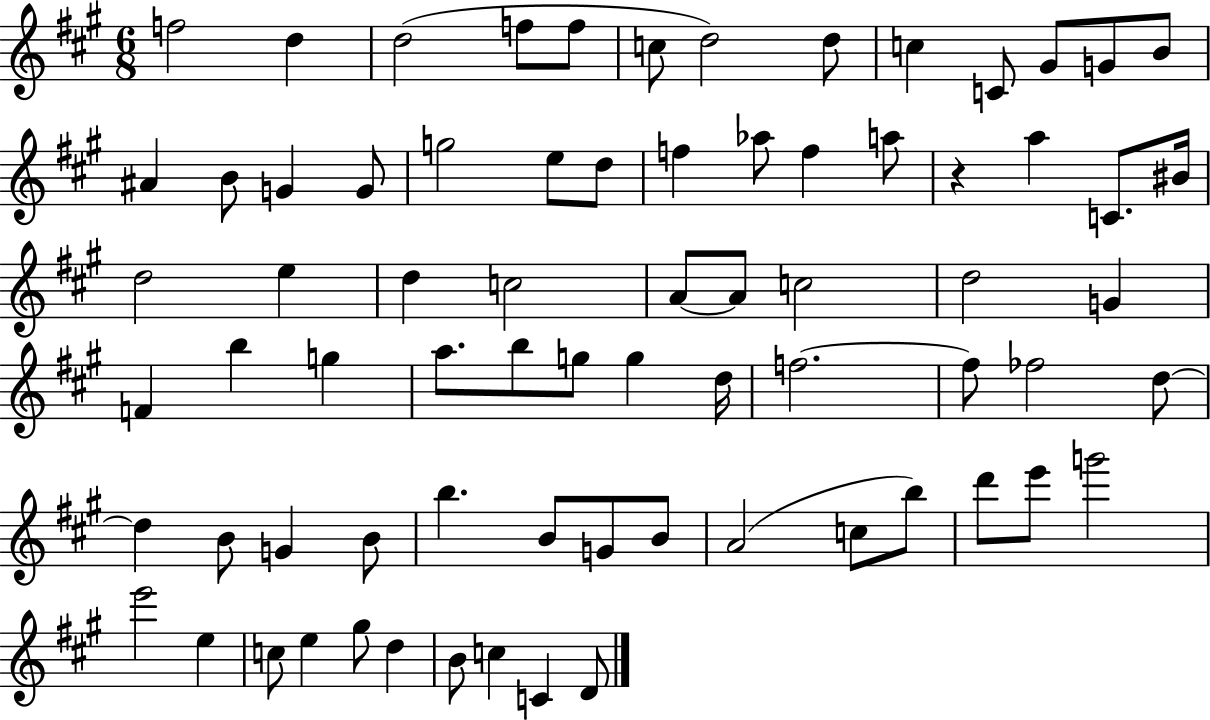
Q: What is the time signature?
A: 6/8